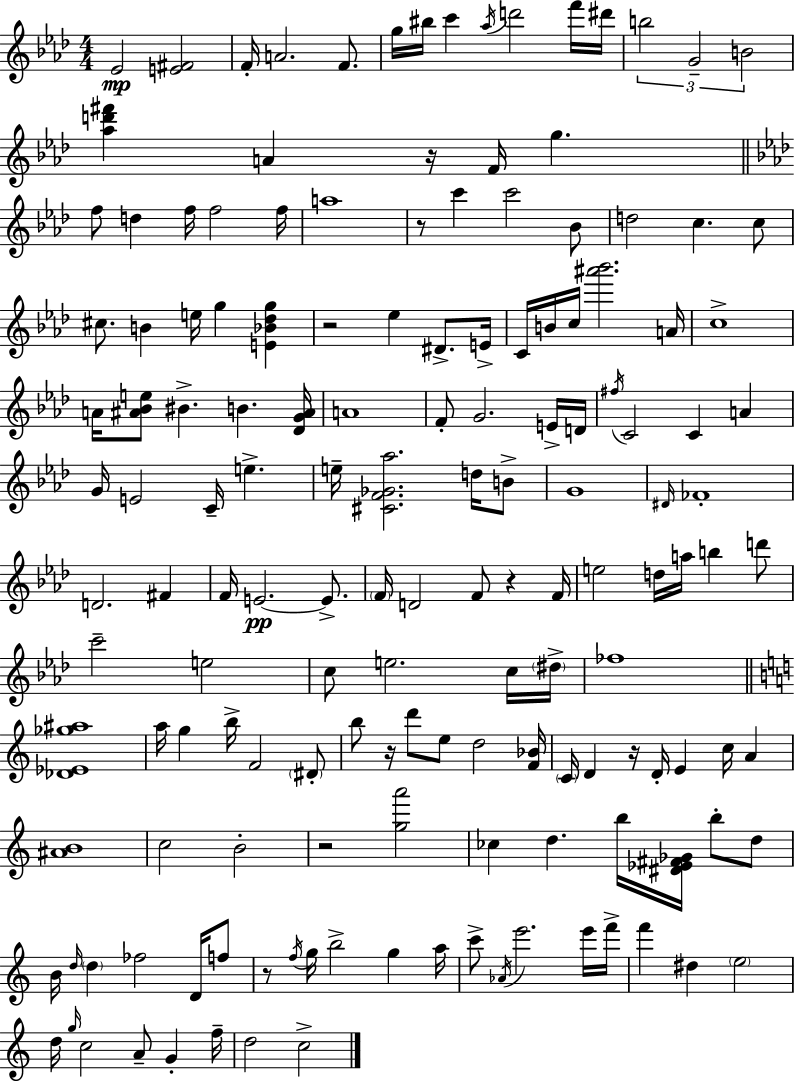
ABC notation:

X:1
T:
M:4/4
L:1/8
K:Ab
!mp!E4 [=E^F]4 | .F/2 =A6 F3/2 | g/2 ^b/2 c'2 {/a/2} =d'4 f'/2 ^d'/2 | (3=b4 !tenuto!G4 =B4 |
[a=d'^f']2 =A2 z/2 =F/2 g3 ||
K:Fm
f =d2 f/2 f4 f/2 | =a8 | z c'2 c'4 B | =d4 c3 c |
^c3/2 =B2 =e/2 g2 [=E_Bdg]2 | z4 e2 !accent!^D3/2 !accent!=E/2 | C/2 =B/2 c/2 [^a'_b']6 =A/2 | !accent!c8 |
=A/2 [^AB=e] !accent!^B3 =B3 [DG^A]/2 | =A8 | .F G6 !accent!=E/2 =D/2 | {/^f/2} C4 C2 =A2 |
G/2 =E4 !tenuto!C/2 !accent!=e3 | !tenuto!=e/2 [^CF_Ga]6 =d/2 !accent!=B | G8 | {^D/2} ._F8 |
=D6 ^F2 | F/2 !pp!=E6- !accent!=E3/2 | F/2 =D4 F z2 F/2 | =e4 =d/2 =a/2 =b2 =d' |
!tenuto!c'4 =e4 | c =e6 c/2 !accent!^d/2 | _f8 ||
K:C
[_D_E_g^a]8 | a/2 g2 !accent!b/2 F4 .^D | b z/2 d' e d4 [F_B]/2 | C/2 D2 z/2 .D/2 E2 c/2 A2 |
[^AB]8 | c4 .B4 | z4 [ga']4 | _c2 d3 b/2 [^D_E^F_G]/2 .b =d |
B/2 {d/2} d2 _f4 D/2 =f | z {/f/2} g/2 !accent!b4 g2 a/2 | !accent!c' {/_A/2} e'6 e'/2 !accent!f'/2 | f'2 ^d2 e4 |
d/2 {g/2} c4 !tenuto!A .G2 !tenuto!f/2 | d4 !accent!c4 |]